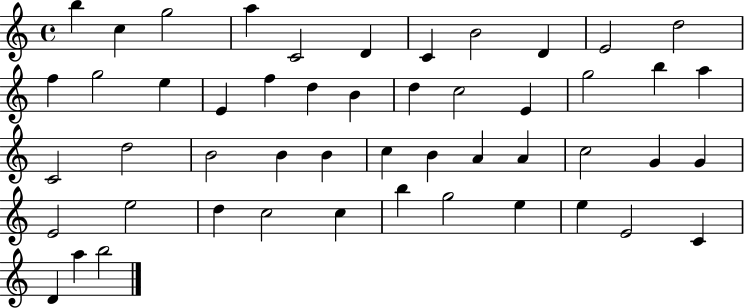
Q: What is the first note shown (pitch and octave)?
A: B5